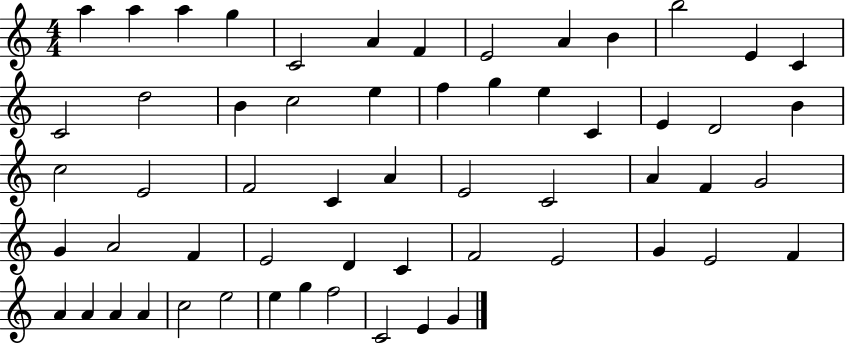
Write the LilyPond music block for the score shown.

{
  \clef treble
  \numericTimeSignature
  \time 4/4
  \key c \major
  a''4 a''4 a''4 g''4 | c'2 a'4 f'4 | e'2 a'4 b'4 | b''2 e'4 c'4 | \break c'2 d''2 | b'4 c''2 e''4 | f''4 g''4 e''4 c'4 | e'4 d'2 b'4 | \break c''2 e'2 | f'2 c'4 a'4 | e'2 c'2 | a'4 f'4 g'2 | \break g'4 a'2 f'4 | e'2 d'4 c'4 | f'2 e'2 | g'4 e'2 f'4 | \break a'4 a'4 a'4 a'4 | c''2 e''2 | e''4 g''4 f''2 | c'2 e'4 g'4 | \break \bar "|."
}